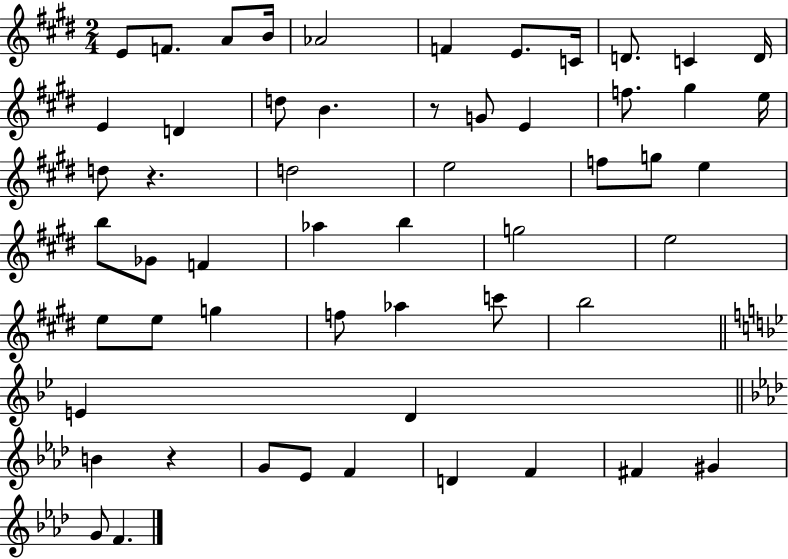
E4/e F4/e. A4/e B4/s Ab4/h F4/q E4/e. C4/s D4/e. C4/q D4/s E4/q D4/q D5/e B4/q. R/e G4/e E4/q F5/e. G#5/q E5/s D5/e R/q. D5/h E5/h F5/e G5/e E5/q B5/e Gb4/e F4/q Ab5/q B5/q G5/h E5/h E5/e E5/e G5/q F5/e Ab5/q C6/e B5/h E4/q D4/q B4/q R/q G4/e Eb4/e F4/q D4/q F4/q F#4/q G#4/q G4/e F4/q.